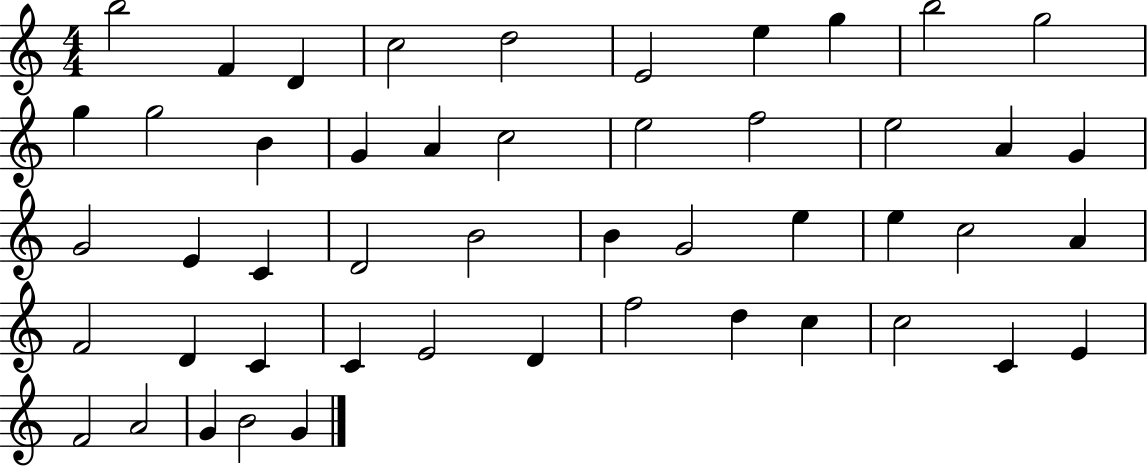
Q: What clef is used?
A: treble